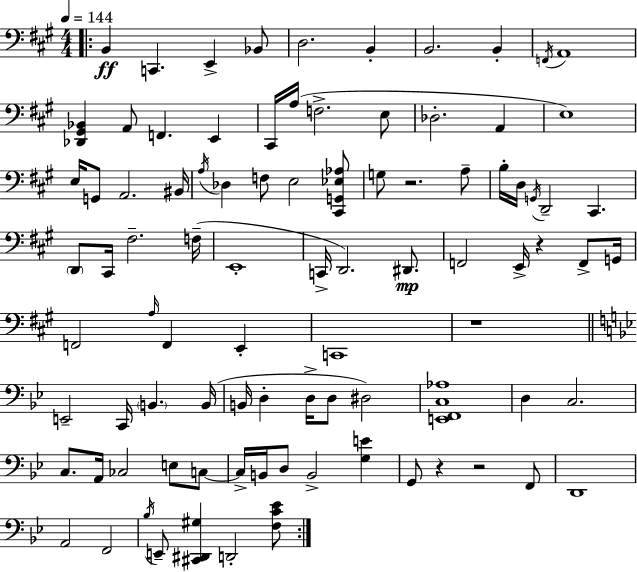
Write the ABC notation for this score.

X:1
T:
M:4/4
L:1/8
Q:1/4=144
K:A clef=bass
|: !ff!B,,2 =C,,3 !accent!E,,2 _B,, | D,6 .B,,2 | B,,6 .B,,2 | {/=F,,/2} A,,8 |
[_D,,G,,_B,,]2 A,, =F,,3 E,,2 | C,,/2 (A,/2 !accent!=F,6 E, | ._D,6 A,,2 | E,8) |
E,/2 =G,, A,,6 ^B,,/2 | {/A,/2} _D,2 =F, E,4 [C,,=G,,_E,_A,] | =G, z6 !tenuto!A, | .B,/2 D,/2 {/=G,,/2} !tenuto!D,,4 C,,3 |
D,, C,,/2 !tenuto!F,6 (!tenuto!=F,/2 | .E,,8 | !accent!=C,,/2 D,,6) !mp!^D,,3/2 | =F,,4 !accent!E,,/2 z2 !accent!=F,, =G,,/2 |
=F,,4 {A,/2} =F,,2 .E,,2 | =C,,8 | z8 ||
K:Gm clef=bass
!tenuto!=E,,4 C,,/2 =B,,3 (=B,,/2 | =B,,/2 .D,2 !accent!D,/2 D, ^D,4) | [=E,,F,,C,_A,]8 | D,2 C,6 |
C,3/2 A,,/2 _C,4 =E, =C,- | !accent!C,/2 =B,,/2 D, !accent!=B,,4 [G,=E]2 | G,, z2 z4 F,, | D,,8 |
A,,4 F,,4 | {/B,/2} !tenuto!=E,, [^C,,^D,,^G,]2 .=D,,4 [F,=C_E] :|